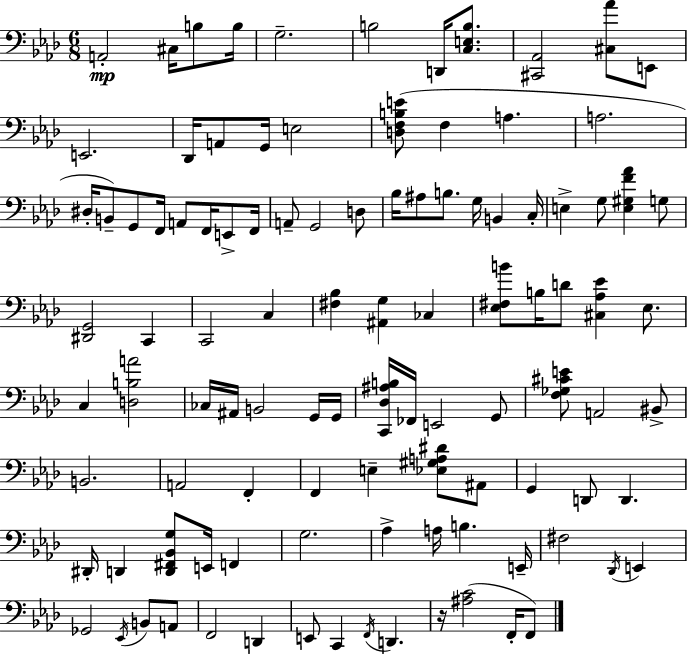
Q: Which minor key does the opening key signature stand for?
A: F minor